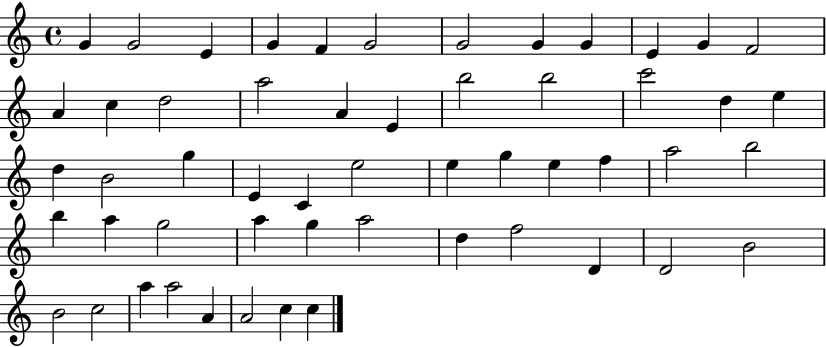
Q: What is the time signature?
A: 4/4